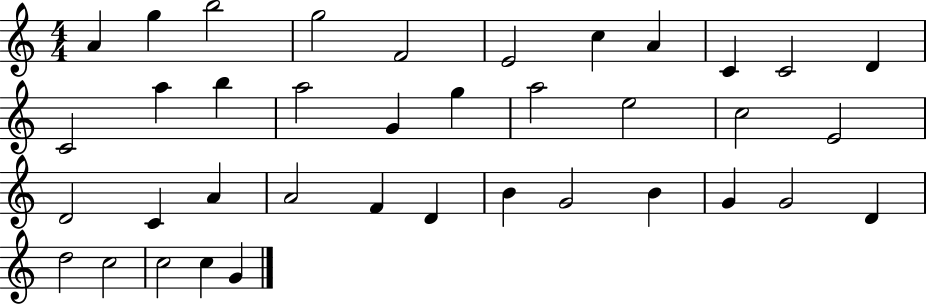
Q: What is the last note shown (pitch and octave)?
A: G4